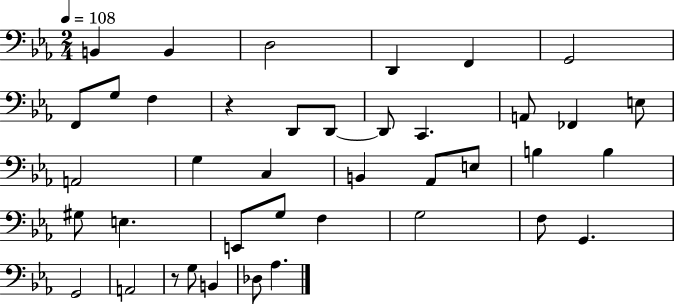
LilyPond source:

{
  \clef bass
  \numericTimeSignature
  \time 2/4
  \key ees \major
  \tempo 4 = 108
  b,4 b,4 | d2 | d,4 f,4 | g,2 | \break f,8 g8 f4 | r4 d,8 d,8~ | d,8 c,4. | a,8 fes,4 e8 | \break a,2 | g4 c4 | b,4 aes,8 e8 | b4 b4 | \break gis8 e4. | e,8 g8 f4 | g2 | f8 g,4. | \break g,2 | a,2 | r8 g8 b,4 | des8 aes4. | \break \bar "|."
}